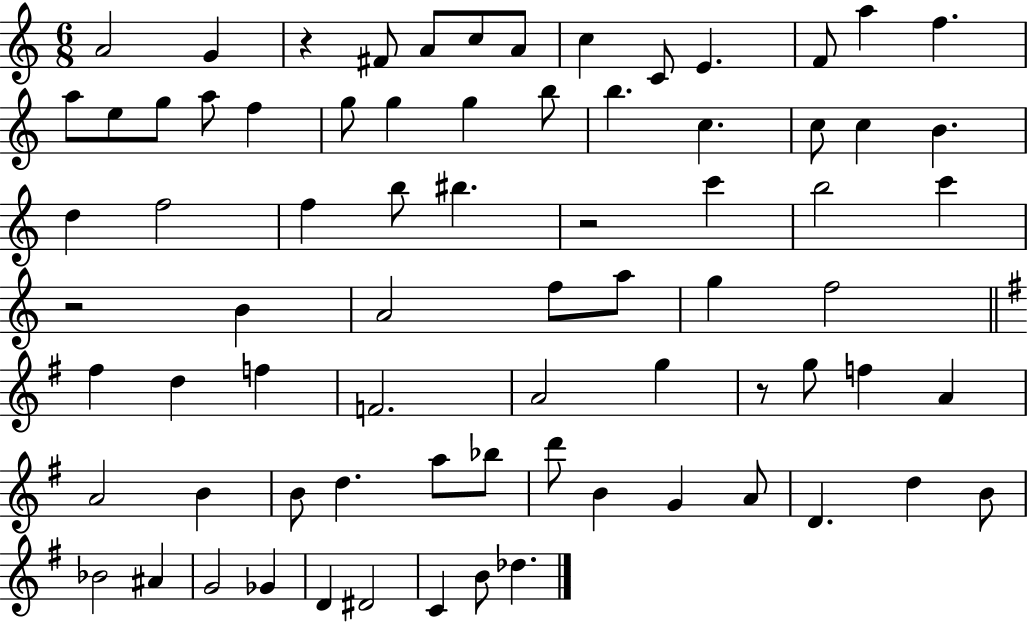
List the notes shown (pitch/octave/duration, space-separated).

A4/h G4/q R/q F#4/e A4/e C5/e A4/e C5/q C4/e E4/q. F4/e A5/q F5/q. A5/e E5/e G5/e A5/e F5/q G5/e G5/q G5/q B5/e B5/q. C5/q. C5/e C5/q B4/q. D5/q F5/h F5/q B5/e B#5/q. R/h C6/q B5/h C6/q R/h B4/q A4/h F5/e A5/e G5/q F5/h F#5/q D5/q F5/q F4/h. A4/h G5/q R/e G5/e F5/q A4/q A4/h B4/q B4/e D5/q. A5/e Bb5/e D6/e B4/q G4/q A4/e D4/q. D5/q B4/e Bb4/h A#4/q G4/h Gb4/q D4/q D#4/h C4/q B4/e Db5/q.